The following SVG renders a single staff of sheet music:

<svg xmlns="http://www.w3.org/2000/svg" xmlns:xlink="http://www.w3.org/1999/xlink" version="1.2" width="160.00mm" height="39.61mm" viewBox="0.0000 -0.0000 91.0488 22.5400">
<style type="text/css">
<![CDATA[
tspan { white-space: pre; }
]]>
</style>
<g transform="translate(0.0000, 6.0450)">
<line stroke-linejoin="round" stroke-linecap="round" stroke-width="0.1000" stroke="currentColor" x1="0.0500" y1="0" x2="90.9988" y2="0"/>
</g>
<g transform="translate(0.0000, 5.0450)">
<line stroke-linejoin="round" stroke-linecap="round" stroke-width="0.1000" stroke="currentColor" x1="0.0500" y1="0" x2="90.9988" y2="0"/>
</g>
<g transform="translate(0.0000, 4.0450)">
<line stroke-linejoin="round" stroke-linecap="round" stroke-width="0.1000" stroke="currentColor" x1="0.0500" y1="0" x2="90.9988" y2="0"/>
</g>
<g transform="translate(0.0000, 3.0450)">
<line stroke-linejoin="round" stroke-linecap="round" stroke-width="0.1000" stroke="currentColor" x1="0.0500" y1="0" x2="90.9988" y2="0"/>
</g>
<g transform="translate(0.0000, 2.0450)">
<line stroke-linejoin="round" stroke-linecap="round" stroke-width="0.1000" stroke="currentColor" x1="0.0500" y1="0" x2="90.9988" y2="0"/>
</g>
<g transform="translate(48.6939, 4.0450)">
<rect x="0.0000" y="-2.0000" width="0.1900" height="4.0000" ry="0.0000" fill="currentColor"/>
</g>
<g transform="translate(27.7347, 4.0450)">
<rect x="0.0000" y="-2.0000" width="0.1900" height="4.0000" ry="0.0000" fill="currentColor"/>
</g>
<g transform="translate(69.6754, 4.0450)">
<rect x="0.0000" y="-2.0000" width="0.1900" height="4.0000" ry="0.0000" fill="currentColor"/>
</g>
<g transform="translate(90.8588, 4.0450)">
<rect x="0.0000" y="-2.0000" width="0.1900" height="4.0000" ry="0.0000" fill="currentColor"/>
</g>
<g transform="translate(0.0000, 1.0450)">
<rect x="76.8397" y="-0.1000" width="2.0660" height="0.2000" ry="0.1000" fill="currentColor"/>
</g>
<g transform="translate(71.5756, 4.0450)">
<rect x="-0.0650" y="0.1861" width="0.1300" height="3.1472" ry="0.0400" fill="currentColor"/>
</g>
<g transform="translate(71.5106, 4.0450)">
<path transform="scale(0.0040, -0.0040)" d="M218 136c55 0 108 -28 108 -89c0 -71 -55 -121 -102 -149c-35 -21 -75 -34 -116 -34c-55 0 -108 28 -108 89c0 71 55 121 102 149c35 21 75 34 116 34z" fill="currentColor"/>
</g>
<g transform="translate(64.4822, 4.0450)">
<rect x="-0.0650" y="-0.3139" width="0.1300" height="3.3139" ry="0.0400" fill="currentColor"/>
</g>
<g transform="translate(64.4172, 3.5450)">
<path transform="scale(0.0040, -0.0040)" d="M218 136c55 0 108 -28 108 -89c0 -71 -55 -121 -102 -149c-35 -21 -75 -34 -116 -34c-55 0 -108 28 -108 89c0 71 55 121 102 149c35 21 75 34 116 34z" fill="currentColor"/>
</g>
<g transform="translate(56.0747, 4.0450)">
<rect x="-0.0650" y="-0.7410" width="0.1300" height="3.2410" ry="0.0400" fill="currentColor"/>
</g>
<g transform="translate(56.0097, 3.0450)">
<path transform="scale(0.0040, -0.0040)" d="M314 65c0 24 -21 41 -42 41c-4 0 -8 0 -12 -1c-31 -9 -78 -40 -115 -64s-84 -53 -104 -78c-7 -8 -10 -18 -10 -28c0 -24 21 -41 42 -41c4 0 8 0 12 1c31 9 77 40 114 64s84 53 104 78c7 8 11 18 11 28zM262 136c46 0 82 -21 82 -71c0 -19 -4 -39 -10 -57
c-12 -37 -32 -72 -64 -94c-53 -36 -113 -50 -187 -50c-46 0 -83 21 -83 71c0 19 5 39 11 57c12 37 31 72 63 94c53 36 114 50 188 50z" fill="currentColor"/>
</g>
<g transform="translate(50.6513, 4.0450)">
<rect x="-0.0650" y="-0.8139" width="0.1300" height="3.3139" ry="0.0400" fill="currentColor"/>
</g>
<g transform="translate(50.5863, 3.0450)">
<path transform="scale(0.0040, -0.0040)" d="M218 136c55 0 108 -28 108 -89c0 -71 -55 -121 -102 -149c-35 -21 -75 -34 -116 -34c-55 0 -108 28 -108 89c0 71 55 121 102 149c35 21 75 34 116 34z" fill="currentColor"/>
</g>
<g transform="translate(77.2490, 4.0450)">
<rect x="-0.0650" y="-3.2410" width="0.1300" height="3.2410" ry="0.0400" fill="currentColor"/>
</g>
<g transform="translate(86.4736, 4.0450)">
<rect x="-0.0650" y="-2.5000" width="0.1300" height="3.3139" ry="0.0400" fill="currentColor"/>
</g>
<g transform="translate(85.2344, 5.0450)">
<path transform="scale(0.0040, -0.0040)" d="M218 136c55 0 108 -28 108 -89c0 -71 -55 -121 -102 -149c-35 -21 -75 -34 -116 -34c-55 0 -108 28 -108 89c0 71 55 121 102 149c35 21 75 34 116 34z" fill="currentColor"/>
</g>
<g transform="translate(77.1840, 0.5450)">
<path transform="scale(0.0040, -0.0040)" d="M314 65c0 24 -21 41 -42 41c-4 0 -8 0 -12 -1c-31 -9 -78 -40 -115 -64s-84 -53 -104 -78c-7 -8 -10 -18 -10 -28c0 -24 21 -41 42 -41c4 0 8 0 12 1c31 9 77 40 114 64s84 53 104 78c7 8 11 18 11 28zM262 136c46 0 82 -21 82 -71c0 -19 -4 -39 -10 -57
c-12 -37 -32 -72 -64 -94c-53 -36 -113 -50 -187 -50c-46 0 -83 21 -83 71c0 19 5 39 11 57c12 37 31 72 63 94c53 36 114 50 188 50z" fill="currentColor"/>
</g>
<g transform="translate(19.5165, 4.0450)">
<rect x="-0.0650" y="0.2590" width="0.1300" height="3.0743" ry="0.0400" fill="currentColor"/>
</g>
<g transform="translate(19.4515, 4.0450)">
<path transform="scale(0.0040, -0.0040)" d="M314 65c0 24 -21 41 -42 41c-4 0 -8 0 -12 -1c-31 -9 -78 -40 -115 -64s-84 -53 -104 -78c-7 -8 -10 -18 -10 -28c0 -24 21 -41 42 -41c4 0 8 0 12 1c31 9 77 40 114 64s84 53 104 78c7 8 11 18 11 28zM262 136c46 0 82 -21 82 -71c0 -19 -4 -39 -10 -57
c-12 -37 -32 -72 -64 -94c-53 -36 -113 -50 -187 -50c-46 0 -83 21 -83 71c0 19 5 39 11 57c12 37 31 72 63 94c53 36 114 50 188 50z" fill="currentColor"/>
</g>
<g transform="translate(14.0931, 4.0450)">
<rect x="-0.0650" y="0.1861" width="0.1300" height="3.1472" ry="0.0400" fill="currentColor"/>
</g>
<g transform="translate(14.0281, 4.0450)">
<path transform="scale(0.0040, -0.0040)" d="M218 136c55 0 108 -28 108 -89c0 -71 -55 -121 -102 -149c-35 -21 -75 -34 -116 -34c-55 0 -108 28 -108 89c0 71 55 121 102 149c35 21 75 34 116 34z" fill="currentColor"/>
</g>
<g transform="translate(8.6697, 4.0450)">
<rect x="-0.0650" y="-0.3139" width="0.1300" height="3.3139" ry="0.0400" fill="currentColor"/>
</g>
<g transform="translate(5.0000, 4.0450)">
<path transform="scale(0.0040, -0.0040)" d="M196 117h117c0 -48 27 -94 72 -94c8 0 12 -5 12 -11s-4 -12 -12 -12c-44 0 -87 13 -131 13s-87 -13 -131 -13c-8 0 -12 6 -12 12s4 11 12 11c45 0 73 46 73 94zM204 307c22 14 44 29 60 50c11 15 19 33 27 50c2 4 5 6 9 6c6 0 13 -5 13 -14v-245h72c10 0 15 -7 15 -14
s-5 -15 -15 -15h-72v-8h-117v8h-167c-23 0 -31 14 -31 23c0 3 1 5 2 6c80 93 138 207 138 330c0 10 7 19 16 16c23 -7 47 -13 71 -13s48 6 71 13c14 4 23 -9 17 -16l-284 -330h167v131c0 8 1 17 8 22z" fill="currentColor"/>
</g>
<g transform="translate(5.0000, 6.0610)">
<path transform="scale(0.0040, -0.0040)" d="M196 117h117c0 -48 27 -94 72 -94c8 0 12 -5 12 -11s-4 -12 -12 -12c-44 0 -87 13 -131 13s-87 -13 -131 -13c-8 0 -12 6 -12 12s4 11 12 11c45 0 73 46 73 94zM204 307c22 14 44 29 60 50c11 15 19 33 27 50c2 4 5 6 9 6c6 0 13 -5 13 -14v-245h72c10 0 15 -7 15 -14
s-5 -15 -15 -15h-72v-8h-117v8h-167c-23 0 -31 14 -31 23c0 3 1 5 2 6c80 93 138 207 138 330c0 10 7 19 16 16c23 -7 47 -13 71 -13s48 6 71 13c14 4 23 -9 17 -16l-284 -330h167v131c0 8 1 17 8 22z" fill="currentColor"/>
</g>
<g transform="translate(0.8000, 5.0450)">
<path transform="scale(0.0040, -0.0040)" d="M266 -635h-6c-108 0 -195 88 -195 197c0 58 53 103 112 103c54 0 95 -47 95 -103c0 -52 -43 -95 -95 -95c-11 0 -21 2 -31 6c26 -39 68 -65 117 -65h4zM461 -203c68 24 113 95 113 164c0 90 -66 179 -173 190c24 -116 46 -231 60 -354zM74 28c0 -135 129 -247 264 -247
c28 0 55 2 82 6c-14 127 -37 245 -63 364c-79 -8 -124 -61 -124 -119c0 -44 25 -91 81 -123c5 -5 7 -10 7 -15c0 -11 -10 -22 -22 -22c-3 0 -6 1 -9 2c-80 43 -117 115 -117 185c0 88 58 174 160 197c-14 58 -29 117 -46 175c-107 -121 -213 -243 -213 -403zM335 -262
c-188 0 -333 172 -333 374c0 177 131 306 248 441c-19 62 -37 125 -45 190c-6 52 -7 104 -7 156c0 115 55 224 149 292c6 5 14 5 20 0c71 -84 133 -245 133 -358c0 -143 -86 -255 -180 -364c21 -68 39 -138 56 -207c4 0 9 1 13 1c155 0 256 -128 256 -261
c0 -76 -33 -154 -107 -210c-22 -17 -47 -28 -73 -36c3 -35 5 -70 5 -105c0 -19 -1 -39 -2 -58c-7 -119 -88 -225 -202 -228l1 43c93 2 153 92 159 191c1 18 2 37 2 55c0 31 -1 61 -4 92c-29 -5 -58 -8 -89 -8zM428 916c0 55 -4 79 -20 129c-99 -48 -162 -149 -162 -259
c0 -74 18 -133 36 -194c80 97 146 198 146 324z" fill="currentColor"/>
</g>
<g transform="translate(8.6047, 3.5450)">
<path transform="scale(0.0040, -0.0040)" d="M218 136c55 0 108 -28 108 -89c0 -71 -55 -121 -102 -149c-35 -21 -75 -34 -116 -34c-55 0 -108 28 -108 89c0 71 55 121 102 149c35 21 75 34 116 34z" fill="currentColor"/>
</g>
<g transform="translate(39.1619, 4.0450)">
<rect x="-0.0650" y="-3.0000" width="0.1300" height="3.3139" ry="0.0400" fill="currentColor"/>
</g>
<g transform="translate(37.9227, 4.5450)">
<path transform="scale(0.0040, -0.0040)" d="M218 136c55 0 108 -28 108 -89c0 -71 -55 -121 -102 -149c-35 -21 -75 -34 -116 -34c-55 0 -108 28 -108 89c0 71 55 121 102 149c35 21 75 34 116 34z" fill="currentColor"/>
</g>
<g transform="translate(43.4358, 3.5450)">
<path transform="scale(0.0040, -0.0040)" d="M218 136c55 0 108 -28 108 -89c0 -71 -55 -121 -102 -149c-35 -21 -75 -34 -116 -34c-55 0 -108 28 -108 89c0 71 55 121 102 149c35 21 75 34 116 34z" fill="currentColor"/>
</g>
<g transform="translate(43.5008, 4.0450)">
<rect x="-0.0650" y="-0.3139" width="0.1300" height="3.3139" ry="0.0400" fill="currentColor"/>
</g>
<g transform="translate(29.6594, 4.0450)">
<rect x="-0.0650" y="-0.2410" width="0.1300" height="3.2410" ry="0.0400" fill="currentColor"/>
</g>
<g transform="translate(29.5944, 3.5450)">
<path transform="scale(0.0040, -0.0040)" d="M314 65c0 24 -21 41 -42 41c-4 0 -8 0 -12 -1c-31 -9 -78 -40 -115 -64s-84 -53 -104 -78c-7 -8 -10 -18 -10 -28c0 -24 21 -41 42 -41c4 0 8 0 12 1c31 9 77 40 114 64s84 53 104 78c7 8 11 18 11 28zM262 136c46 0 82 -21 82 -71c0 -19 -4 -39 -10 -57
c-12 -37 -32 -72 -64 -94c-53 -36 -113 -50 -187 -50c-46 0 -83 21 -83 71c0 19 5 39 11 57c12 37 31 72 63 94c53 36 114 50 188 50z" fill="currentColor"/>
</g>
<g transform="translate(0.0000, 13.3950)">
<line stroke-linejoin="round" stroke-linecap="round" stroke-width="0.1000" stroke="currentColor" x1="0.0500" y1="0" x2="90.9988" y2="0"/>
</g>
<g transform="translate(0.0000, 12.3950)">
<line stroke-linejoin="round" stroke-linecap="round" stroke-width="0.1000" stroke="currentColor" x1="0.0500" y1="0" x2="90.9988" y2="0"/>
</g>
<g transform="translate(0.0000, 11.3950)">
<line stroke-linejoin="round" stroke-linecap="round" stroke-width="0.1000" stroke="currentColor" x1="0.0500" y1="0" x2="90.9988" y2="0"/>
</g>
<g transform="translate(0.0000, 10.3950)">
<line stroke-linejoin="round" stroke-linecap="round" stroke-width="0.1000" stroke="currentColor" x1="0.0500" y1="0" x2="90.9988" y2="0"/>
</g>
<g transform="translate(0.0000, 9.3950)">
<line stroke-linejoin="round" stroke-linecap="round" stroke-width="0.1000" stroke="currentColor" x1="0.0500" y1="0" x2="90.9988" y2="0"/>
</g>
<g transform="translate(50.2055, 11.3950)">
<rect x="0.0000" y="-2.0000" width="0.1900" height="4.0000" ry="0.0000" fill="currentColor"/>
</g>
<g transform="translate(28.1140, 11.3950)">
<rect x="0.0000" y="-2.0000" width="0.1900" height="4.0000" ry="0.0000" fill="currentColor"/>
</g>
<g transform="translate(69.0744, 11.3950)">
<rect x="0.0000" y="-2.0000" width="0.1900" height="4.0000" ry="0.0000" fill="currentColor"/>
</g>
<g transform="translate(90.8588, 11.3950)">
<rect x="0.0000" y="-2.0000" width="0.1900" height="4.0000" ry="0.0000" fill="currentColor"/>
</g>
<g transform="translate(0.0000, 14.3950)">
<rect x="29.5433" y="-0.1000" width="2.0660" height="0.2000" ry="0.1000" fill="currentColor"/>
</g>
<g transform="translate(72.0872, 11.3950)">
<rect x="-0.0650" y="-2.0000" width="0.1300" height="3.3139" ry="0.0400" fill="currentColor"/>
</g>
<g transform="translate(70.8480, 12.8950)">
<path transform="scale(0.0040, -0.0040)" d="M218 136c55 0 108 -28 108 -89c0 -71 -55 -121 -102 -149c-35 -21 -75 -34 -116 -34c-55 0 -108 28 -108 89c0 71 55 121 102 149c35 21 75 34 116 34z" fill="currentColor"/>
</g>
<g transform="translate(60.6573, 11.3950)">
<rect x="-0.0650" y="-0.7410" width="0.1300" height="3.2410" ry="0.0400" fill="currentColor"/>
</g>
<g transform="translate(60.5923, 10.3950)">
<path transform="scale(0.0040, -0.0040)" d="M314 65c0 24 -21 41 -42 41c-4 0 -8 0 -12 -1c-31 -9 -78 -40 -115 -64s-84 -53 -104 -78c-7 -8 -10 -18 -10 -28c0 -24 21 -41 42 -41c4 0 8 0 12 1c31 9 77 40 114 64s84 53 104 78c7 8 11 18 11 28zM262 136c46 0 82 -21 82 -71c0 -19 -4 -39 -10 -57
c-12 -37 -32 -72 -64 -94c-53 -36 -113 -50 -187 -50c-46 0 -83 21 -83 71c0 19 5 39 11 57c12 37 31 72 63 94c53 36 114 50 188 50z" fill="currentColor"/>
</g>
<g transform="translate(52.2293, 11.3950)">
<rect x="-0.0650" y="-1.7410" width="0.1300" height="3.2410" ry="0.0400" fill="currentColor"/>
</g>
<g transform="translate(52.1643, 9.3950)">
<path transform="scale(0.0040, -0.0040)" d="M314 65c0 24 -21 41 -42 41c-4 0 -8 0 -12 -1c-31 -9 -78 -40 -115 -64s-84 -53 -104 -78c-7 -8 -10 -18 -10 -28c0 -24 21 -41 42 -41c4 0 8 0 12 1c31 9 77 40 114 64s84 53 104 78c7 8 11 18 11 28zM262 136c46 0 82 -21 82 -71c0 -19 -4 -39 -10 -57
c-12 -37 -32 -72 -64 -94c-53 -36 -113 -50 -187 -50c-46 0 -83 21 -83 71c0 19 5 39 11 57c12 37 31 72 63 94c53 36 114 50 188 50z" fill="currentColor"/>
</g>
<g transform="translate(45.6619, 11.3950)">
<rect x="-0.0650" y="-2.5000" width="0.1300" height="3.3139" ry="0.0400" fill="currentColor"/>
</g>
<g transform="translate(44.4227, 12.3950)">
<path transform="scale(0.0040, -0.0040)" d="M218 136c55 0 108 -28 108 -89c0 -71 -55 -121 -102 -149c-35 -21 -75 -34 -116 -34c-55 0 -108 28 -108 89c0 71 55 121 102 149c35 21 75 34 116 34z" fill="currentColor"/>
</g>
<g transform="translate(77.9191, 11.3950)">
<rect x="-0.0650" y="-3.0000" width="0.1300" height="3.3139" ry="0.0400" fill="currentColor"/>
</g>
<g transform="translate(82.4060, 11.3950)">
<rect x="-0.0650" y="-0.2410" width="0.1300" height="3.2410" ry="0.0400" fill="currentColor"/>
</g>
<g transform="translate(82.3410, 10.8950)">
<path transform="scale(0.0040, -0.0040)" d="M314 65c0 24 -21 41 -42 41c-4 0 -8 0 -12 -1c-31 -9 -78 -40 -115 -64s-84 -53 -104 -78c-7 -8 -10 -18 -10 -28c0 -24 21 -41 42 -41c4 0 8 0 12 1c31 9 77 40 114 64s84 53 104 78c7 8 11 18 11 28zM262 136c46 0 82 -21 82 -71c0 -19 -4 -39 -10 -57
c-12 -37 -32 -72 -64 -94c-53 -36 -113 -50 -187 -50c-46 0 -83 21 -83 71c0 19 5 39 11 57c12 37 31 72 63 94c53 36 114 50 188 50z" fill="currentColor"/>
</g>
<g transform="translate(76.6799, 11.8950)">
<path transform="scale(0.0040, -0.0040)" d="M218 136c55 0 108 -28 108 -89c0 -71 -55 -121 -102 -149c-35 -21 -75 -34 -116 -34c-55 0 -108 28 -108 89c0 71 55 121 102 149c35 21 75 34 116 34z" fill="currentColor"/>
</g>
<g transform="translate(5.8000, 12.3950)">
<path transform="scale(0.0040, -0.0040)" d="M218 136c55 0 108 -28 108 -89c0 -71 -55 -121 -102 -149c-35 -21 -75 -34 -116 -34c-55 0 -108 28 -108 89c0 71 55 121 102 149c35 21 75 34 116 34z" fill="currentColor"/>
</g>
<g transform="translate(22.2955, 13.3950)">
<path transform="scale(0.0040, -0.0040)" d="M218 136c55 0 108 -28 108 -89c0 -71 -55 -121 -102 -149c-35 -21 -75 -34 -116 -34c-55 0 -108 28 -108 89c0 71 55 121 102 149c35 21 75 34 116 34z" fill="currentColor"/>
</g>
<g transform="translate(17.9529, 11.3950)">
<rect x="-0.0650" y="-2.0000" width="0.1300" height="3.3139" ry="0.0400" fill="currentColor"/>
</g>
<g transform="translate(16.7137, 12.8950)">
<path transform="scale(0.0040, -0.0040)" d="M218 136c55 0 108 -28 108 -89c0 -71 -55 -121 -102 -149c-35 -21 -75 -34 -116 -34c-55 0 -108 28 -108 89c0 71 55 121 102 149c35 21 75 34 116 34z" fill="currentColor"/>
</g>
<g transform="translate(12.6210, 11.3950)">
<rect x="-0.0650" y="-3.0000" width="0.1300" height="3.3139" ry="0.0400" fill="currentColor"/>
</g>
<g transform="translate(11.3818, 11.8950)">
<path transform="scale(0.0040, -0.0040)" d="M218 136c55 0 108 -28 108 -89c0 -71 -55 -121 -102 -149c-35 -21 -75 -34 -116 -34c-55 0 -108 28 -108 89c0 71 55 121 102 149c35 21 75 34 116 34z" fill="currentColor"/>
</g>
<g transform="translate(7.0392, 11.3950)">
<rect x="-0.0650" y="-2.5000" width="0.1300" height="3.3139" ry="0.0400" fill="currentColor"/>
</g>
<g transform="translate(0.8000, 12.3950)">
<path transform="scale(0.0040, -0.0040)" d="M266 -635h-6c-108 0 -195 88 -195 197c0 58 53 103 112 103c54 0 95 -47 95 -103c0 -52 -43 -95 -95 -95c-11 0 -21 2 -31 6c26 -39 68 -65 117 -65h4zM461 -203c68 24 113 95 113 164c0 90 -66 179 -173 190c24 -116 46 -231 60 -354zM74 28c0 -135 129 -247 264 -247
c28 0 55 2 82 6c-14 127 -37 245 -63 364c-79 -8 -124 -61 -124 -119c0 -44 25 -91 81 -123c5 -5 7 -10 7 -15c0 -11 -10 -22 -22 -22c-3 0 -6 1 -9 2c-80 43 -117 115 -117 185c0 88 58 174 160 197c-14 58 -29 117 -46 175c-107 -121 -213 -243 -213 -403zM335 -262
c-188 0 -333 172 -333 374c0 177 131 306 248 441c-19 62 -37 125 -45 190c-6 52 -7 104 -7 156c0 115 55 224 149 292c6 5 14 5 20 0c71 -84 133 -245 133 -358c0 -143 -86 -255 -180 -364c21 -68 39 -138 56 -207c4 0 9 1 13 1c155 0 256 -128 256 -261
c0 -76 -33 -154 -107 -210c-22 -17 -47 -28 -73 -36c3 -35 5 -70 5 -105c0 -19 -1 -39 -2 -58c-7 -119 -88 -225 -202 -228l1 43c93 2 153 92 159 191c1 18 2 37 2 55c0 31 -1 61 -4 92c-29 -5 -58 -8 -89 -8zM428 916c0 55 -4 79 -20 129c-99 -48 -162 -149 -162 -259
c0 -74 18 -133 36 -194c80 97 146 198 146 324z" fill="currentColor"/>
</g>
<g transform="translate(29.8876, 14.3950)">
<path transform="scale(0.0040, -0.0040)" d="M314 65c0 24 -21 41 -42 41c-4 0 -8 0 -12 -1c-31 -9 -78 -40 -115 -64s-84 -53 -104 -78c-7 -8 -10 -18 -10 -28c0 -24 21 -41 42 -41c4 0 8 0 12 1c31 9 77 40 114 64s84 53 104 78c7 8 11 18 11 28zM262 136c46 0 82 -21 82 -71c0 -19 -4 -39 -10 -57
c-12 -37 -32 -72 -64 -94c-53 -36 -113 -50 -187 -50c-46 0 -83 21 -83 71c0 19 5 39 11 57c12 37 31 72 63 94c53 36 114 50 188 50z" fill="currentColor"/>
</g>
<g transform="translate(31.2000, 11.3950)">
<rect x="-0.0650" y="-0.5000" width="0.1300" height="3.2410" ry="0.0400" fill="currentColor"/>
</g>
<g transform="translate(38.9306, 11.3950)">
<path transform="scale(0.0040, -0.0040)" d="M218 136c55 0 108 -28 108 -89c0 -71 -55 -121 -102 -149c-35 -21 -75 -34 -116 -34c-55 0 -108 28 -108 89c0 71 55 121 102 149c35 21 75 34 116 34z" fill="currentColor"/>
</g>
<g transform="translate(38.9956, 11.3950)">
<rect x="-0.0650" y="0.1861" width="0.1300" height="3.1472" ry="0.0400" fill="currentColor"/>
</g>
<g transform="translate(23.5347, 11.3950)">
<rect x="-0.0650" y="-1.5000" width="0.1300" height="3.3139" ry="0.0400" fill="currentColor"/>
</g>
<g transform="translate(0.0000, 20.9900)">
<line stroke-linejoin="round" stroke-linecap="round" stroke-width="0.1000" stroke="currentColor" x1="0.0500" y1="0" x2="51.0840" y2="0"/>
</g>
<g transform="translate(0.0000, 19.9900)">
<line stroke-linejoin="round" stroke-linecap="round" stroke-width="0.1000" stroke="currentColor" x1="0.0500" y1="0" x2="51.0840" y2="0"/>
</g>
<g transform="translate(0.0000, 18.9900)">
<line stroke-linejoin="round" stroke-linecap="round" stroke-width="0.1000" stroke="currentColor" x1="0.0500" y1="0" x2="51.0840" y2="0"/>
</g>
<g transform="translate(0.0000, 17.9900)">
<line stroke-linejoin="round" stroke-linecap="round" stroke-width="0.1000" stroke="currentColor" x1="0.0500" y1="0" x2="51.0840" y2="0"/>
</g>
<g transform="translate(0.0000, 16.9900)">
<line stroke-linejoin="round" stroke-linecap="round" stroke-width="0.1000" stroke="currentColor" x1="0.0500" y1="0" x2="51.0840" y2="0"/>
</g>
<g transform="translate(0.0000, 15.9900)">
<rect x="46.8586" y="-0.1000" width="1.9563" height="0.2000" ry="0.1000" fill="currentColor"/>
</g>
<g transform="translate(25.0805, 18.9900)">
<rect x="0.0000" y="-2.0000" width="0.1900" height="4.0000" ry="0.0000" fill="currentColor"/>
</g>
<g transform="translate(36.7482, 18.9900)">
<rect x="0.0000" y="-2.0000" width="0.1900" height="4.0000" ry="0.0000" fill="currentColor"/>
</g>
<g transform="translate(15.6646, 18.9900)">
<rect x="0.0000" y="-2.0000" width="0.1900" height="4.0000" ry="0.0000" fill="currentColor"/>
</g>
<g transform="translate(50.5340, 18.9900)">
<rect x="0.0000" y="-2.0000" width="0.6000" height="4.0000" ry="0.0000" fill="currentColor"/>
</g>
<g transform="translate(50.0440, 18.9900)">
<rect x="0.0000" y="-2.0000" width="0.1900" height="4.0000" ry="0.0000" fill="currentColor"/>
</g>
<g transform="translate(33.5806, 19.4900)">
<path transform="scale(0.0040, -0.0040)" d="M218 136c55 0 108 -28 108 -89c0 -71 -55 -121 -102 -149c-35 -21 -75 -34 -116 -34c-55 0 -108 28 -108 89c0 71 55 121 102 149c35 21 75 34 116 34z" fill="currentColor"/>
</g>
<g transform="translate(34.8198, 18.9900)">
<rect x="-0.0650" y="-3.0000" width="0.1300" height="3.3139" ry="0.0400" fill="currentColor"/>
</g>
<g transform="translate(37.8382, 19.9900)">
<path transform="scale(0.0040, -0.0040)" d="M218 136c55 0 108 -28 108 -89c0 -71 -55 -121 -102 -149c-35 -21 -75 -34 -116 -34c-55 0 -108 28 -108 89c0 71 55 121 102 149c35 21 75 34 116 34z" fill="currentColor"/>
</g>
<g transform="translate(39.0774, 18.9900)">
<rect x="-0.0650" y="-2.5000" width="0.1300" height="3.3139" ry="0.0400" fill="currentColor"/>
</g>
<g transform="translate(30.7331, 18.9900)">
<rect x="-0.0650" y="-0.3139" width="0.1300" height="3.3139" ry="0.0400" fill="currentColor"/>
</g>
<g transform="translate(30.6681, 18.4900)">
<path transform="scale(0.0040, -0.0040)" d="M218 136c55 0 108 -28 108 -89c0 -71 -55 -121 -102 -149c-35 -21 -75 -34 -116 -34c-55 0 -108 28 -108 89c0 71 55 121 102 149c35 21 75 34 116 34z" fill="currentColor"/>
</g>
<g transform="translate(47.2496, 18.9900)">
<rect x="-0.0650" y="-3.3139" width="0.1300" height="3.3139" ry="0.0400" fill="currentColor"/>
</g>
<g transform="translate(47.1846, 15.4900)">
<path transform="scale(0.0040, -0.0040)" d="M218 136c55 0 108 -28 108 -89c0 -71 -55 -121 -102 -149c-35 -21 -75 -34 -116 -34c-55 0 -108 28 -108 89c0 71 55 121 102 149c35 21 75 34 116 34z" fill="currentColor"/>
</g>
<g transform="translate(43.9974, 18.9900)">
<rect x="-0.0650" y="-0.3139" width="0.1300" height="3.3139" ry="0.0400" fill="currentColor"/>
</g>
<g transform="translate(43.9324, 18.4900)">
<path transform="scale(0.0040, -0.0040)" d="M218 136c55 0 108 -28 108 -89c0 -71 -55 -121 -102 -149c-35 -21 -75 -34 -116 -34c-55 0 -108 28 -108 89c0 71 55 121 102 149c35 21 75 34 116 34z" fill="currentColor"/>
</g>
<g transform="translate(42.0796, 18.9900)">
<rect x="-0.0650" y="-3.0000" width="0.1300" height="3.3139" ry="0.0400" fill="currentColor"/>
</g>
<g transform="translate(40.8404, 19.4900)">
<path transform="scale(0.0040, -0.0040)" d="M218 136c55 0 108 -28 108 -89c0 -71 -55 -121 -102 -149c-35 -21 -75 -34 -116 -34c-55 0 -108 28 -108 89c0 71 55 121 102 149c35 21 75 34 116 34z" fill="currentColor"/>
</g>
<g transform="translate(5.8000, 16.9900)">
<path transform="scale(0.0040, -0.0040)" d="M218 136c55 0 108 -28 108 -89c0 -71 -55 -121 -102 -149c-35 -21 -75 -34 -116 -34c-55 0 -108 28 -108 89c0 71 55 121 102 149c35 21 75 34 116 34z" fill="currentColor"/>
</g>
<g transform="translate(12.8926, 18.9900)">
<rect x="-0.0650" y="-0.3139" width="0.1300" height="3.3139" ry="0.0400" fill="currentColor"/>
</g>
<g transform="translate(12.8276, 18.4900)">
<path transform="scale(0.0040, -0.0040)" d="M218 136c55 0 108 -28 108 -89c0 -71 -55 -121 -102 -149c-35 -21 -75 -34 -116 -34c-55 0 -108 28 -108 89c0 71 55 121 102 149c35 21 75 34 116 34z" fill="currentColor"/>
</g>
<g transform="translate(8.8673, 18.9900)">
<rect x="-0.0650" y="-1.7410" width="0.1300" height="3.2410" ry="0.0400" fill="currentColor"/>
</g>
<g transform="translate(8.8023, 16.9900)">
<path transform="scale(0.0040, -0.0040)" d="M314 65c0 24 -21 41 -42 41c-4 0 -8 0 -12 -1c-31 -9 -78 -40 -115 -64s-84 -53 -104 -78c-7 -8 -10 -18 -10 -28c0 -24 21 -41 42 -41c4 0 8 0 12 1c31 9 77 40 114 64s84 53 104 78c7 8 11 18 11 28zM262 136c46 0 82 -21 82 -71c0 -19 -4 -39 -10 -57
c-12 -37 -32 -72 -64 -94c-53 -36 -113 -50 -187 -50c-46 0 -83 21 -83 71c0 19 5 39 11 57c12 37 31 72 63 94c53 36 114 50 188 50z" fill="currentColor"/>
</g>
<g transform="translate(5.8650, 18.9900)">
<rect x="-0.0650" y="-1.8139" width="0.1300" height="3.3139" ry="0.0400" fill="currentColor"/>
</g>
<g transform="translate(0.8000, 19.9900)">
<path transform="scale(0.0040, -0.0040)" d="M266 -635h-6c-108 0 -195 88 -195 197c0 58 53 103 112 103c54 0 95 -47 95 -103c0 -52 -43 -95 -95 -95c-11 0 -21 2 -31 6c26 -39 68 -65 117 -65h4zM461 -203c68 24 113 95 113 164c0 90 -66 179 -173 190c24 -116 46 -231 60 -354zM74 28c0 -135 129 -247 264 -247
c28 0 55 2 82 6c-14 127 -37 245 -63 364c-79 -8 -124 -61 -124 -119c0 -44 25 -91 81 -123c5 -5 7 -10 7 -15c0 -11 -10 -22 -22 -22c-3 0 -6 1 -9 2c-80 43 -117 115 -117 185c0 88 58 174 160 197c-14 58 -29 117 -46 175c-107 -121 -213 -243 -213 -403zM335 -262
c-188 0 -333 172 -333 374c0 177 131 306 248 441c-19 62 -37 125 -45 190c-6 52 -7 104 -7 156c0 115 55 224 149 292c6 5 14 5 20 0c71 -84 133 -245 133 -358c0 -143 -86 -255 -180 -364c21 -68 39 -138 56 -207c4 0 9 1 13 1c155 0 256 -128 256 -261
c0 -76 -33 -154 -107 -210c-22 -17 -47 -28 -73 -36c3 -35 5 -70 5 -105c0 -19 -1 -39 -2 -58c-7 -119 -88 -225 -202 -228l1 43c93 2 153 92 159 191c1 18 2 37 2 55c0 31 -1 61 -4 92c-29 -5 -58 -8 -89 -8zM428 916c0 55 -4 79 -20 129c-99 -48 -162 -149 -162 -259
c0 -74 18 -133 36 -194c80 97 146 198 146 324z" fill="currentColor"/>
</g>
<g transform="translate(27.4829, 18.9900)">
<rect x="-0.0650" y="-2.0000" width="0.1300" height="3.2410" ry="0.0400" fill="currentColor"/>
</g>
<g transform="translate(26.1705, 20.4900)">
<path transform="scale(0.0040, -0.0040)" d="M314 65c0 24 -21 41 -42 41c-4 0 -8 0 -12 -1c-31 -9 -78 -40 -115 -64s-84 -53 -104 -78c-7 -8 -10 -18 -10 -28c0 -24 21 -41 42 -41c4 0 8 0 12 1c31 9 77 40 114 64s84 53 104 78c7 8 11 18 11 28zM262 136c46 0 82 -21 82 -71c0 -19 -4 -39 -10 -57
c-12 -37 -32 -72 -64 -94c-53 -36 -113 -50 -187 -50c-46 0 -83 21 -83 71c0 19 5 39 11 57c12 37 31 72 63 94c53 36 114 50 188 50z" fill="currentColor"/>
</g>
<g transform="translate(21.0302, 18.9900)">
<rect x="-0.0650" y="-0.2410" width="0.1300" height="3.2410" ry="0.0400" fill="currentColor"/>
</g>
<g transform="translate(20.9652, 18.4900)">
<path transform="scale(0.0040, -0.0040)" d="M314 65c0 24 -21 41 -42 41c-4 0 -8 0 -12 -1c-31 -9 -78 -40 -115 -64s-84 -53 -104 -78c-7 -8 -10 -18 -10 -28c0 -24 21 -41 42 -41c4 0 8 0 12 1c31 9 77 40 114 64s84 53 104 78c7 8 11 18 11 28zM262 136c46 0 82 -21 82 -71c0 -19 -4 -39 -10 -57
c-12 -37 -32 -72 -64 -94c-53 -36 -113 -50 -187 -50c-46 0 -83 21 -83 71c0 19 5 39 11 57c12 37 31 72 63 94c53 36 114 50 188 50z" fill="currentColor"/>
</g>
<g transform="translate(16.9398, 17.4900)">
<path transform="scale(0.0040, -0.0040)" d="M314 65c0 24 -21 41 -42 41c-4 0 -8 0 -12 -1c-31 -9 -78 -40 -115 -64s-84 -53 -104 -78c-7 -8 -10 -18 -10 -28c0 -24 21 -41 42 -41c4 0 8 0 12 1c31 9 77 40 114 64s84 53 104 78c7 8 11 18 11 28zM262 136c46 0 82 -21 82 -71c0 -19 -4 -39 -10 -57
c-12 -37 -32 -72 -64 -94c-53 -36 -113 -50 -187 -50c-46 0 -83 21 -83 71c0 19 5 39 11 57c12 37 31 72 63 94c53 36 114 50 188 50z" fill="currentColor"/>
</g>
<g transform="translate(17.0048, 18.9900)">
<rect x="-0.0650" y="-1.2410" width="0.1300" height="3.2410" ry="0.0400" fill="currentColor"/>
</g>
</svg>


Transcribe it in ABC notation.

X:1
T:
M:4/4
L:1/8
K:C
c2 B2 B4 | c4 A2 c2 | d2 d4 c2 | B2 b4 G2 |
G2 A2 F2 E2 | C4 B2 G2 | f4 d4 | F2 A2 c4 |
f2 f4 c2 | e4 c4 | F4 c2 A2 | G2 A2 c2 b2 |]